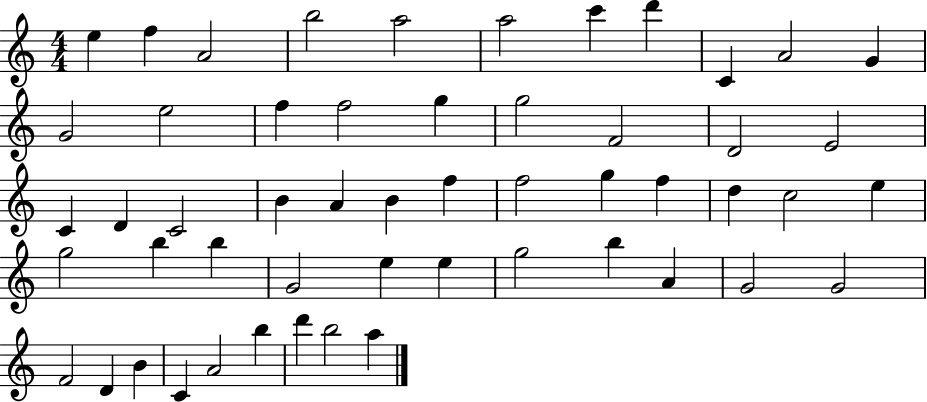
E5/q F5/q A4/h B5/h A5/h A5/h C6/q D6/q C4/q A4/h G4/q G4/h E5/h F5/q F5/h G5/q G5/h F4/h D4/h E4/h C4/q D4/q C4/h B4/q A4/q B4/q F5/q F5/h G5/q F5/q D5/q C5/h E5/q G5/h B5/q B5/q G4/h E5/q E5/q G5/h B5/q A4/q G4/h G4/h F4/h D4/q B4/q C4/q A4/h B5/q D6/q B5/h A5/q